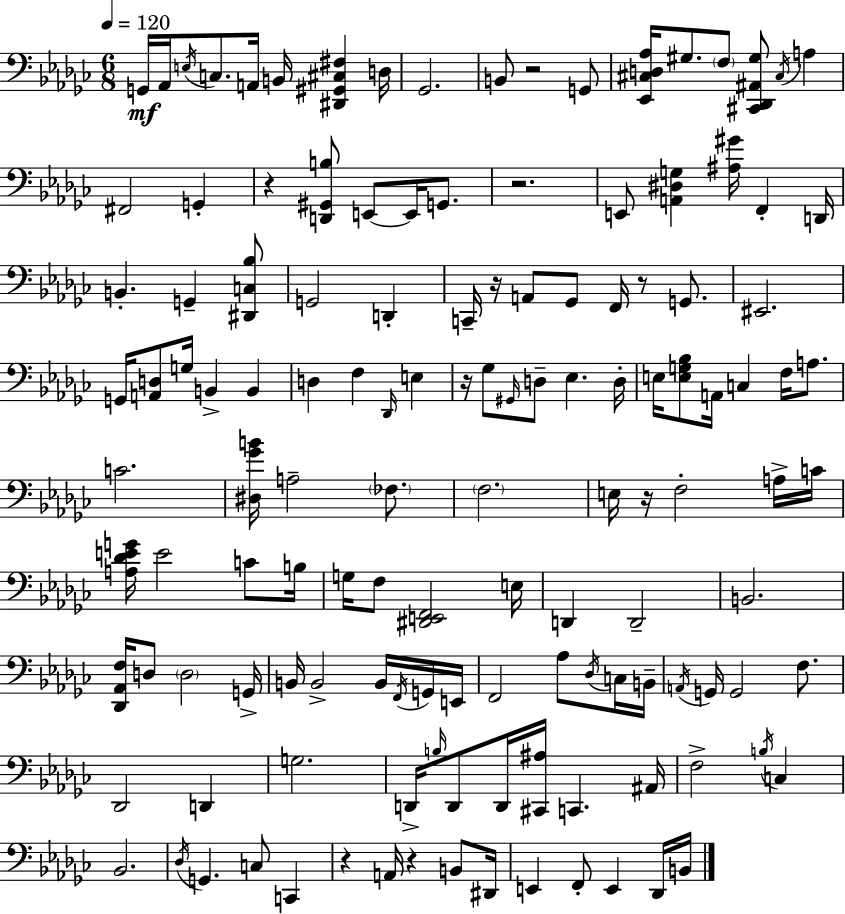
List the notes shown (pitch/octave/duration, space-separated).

G2/s Ab2/s {E3/s} C3/e. A2/s B2/s [D#2,G#2,C#3,F#3]/q D3/s Gb2/h. B2/e R/h G2/e [Eb2,C#3,D3,Ab3]/s G#3/e. F3/e [C#2,Db2,A#2,G#3]/e {C#3/s} A3/q F#2/h G2/q R/q [D2,G#2,B3]/e E2/e E2/s G2/e. R/h. E2/e [A2,D#3,G3]/q [A#3,G#4]/s F2/q D2/s B2/q. G2/q [D#2,C3,Bb3]/e G2/h D2/q C2/s R/s A2/e Gb2/e F2/s R/e G2/e. E#2/h. G2/s [A2,D3]/e G3/s B2/q B2/q D3/q F3/q {Db2/s} E3/q R/s Gb3/e {G#2/s} D3/e Eb3/q. D3/s E3/s [E3,G3,Bb3]/e A2/s C3/q F3/s A3/e. C4/h. [D#3,Gb4,B4]/s A3/h Fb3/e. F3/h. E3/s R/s F3/h A3/s C4/s [A3,Db4,E4,G4]/s E4/h C4/e B3/s G3/s F3/e [D#2,E2,F2]/h E3/s D2/q D2/h B2/h. [Db2,Ab2,F3]/s D3/e D3/h G2/s B2/s B2/h B2/s {F2/s} G2/s E2/s F2/h Ab3/e {Db3/s} C3/s B2/s {A2/s} G2/s G2/h F3/e. Db2/h D2/q G3/h. D2/s {B3/s} D2/e D2/s [C#2,A#3]/s C2/q. A#2/s F3/h {B3/s} C3/q Bb2/h. {Db3/s} G2/q. C3/e C2/q R/q A2/s R/q B2/e D#2/s E2/q F2/e E2/q Db2/s B2/s